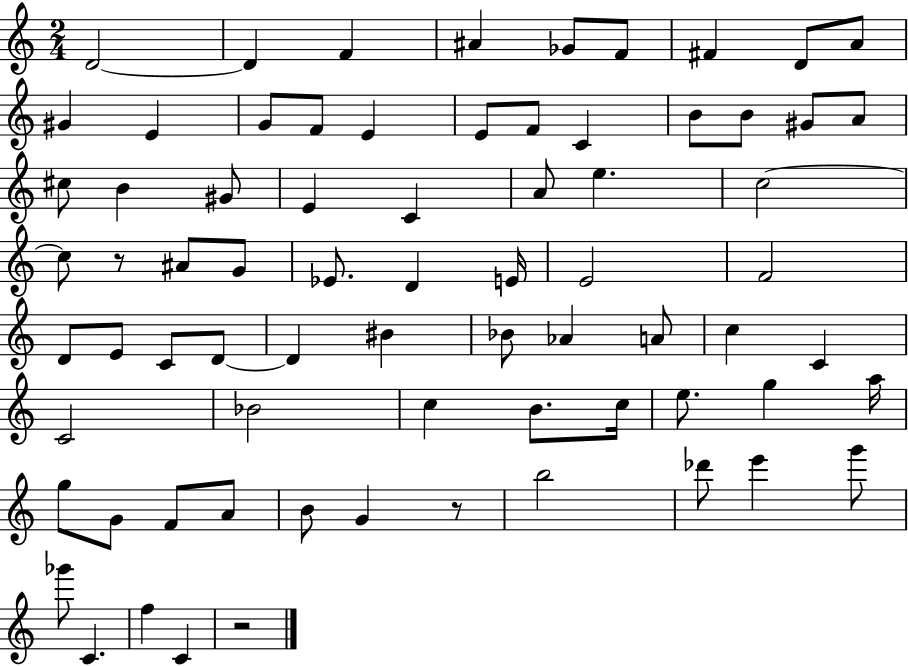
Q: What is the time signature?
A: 2/4